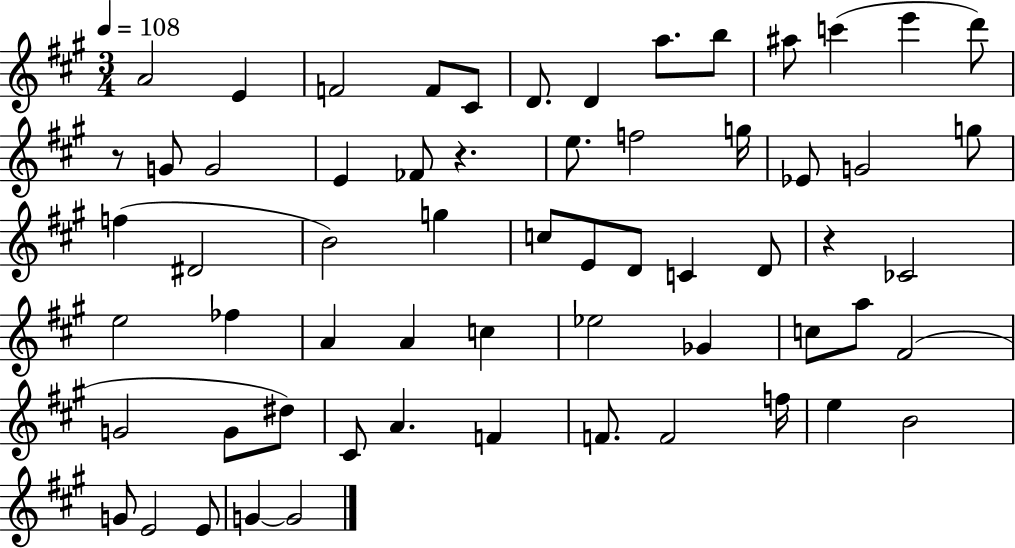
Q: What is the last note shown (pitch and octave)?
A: G4